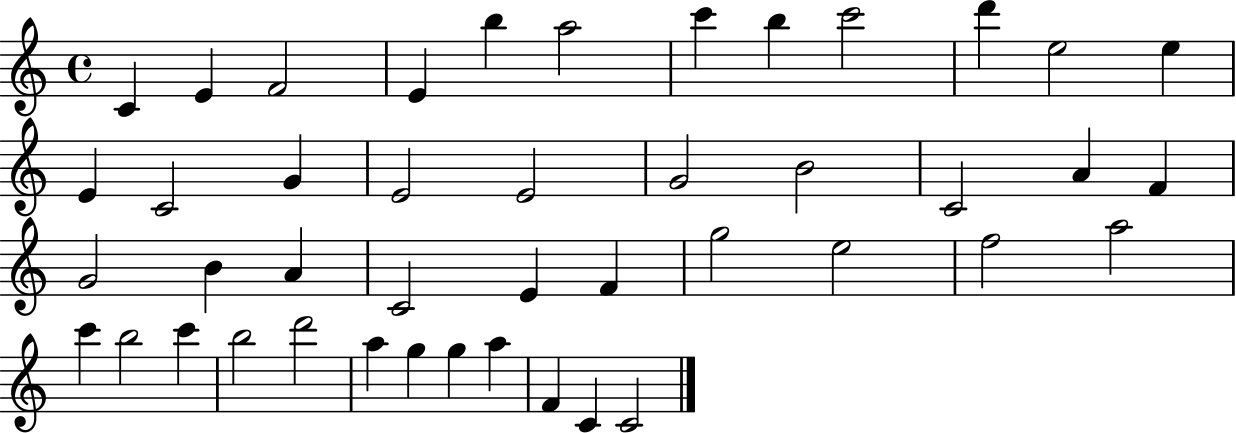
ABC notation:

X:1
T:
M:C
L:1/8
K:C
C2 E2 F4 | E2 b2 a4 | c'2 b2 c'4 | d'2 e4 e2 |
E2 C4 G2 | E4 E4 | G4 B4 | C4 A2 F2 |
G4 B2 A2 | C4 E2 F2 | g4 e4 | f4 a4 |
c'2 b4 c'2 | b4 d'4 | a2 g2 g2 a2 | F2 C2 C4 |]